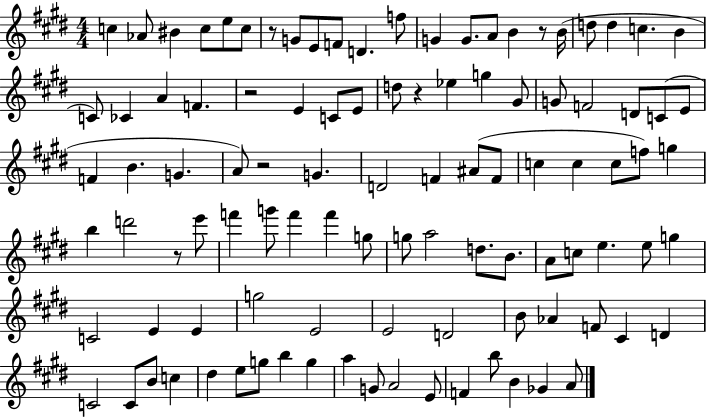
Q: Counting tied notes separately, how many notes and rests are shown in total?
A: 103